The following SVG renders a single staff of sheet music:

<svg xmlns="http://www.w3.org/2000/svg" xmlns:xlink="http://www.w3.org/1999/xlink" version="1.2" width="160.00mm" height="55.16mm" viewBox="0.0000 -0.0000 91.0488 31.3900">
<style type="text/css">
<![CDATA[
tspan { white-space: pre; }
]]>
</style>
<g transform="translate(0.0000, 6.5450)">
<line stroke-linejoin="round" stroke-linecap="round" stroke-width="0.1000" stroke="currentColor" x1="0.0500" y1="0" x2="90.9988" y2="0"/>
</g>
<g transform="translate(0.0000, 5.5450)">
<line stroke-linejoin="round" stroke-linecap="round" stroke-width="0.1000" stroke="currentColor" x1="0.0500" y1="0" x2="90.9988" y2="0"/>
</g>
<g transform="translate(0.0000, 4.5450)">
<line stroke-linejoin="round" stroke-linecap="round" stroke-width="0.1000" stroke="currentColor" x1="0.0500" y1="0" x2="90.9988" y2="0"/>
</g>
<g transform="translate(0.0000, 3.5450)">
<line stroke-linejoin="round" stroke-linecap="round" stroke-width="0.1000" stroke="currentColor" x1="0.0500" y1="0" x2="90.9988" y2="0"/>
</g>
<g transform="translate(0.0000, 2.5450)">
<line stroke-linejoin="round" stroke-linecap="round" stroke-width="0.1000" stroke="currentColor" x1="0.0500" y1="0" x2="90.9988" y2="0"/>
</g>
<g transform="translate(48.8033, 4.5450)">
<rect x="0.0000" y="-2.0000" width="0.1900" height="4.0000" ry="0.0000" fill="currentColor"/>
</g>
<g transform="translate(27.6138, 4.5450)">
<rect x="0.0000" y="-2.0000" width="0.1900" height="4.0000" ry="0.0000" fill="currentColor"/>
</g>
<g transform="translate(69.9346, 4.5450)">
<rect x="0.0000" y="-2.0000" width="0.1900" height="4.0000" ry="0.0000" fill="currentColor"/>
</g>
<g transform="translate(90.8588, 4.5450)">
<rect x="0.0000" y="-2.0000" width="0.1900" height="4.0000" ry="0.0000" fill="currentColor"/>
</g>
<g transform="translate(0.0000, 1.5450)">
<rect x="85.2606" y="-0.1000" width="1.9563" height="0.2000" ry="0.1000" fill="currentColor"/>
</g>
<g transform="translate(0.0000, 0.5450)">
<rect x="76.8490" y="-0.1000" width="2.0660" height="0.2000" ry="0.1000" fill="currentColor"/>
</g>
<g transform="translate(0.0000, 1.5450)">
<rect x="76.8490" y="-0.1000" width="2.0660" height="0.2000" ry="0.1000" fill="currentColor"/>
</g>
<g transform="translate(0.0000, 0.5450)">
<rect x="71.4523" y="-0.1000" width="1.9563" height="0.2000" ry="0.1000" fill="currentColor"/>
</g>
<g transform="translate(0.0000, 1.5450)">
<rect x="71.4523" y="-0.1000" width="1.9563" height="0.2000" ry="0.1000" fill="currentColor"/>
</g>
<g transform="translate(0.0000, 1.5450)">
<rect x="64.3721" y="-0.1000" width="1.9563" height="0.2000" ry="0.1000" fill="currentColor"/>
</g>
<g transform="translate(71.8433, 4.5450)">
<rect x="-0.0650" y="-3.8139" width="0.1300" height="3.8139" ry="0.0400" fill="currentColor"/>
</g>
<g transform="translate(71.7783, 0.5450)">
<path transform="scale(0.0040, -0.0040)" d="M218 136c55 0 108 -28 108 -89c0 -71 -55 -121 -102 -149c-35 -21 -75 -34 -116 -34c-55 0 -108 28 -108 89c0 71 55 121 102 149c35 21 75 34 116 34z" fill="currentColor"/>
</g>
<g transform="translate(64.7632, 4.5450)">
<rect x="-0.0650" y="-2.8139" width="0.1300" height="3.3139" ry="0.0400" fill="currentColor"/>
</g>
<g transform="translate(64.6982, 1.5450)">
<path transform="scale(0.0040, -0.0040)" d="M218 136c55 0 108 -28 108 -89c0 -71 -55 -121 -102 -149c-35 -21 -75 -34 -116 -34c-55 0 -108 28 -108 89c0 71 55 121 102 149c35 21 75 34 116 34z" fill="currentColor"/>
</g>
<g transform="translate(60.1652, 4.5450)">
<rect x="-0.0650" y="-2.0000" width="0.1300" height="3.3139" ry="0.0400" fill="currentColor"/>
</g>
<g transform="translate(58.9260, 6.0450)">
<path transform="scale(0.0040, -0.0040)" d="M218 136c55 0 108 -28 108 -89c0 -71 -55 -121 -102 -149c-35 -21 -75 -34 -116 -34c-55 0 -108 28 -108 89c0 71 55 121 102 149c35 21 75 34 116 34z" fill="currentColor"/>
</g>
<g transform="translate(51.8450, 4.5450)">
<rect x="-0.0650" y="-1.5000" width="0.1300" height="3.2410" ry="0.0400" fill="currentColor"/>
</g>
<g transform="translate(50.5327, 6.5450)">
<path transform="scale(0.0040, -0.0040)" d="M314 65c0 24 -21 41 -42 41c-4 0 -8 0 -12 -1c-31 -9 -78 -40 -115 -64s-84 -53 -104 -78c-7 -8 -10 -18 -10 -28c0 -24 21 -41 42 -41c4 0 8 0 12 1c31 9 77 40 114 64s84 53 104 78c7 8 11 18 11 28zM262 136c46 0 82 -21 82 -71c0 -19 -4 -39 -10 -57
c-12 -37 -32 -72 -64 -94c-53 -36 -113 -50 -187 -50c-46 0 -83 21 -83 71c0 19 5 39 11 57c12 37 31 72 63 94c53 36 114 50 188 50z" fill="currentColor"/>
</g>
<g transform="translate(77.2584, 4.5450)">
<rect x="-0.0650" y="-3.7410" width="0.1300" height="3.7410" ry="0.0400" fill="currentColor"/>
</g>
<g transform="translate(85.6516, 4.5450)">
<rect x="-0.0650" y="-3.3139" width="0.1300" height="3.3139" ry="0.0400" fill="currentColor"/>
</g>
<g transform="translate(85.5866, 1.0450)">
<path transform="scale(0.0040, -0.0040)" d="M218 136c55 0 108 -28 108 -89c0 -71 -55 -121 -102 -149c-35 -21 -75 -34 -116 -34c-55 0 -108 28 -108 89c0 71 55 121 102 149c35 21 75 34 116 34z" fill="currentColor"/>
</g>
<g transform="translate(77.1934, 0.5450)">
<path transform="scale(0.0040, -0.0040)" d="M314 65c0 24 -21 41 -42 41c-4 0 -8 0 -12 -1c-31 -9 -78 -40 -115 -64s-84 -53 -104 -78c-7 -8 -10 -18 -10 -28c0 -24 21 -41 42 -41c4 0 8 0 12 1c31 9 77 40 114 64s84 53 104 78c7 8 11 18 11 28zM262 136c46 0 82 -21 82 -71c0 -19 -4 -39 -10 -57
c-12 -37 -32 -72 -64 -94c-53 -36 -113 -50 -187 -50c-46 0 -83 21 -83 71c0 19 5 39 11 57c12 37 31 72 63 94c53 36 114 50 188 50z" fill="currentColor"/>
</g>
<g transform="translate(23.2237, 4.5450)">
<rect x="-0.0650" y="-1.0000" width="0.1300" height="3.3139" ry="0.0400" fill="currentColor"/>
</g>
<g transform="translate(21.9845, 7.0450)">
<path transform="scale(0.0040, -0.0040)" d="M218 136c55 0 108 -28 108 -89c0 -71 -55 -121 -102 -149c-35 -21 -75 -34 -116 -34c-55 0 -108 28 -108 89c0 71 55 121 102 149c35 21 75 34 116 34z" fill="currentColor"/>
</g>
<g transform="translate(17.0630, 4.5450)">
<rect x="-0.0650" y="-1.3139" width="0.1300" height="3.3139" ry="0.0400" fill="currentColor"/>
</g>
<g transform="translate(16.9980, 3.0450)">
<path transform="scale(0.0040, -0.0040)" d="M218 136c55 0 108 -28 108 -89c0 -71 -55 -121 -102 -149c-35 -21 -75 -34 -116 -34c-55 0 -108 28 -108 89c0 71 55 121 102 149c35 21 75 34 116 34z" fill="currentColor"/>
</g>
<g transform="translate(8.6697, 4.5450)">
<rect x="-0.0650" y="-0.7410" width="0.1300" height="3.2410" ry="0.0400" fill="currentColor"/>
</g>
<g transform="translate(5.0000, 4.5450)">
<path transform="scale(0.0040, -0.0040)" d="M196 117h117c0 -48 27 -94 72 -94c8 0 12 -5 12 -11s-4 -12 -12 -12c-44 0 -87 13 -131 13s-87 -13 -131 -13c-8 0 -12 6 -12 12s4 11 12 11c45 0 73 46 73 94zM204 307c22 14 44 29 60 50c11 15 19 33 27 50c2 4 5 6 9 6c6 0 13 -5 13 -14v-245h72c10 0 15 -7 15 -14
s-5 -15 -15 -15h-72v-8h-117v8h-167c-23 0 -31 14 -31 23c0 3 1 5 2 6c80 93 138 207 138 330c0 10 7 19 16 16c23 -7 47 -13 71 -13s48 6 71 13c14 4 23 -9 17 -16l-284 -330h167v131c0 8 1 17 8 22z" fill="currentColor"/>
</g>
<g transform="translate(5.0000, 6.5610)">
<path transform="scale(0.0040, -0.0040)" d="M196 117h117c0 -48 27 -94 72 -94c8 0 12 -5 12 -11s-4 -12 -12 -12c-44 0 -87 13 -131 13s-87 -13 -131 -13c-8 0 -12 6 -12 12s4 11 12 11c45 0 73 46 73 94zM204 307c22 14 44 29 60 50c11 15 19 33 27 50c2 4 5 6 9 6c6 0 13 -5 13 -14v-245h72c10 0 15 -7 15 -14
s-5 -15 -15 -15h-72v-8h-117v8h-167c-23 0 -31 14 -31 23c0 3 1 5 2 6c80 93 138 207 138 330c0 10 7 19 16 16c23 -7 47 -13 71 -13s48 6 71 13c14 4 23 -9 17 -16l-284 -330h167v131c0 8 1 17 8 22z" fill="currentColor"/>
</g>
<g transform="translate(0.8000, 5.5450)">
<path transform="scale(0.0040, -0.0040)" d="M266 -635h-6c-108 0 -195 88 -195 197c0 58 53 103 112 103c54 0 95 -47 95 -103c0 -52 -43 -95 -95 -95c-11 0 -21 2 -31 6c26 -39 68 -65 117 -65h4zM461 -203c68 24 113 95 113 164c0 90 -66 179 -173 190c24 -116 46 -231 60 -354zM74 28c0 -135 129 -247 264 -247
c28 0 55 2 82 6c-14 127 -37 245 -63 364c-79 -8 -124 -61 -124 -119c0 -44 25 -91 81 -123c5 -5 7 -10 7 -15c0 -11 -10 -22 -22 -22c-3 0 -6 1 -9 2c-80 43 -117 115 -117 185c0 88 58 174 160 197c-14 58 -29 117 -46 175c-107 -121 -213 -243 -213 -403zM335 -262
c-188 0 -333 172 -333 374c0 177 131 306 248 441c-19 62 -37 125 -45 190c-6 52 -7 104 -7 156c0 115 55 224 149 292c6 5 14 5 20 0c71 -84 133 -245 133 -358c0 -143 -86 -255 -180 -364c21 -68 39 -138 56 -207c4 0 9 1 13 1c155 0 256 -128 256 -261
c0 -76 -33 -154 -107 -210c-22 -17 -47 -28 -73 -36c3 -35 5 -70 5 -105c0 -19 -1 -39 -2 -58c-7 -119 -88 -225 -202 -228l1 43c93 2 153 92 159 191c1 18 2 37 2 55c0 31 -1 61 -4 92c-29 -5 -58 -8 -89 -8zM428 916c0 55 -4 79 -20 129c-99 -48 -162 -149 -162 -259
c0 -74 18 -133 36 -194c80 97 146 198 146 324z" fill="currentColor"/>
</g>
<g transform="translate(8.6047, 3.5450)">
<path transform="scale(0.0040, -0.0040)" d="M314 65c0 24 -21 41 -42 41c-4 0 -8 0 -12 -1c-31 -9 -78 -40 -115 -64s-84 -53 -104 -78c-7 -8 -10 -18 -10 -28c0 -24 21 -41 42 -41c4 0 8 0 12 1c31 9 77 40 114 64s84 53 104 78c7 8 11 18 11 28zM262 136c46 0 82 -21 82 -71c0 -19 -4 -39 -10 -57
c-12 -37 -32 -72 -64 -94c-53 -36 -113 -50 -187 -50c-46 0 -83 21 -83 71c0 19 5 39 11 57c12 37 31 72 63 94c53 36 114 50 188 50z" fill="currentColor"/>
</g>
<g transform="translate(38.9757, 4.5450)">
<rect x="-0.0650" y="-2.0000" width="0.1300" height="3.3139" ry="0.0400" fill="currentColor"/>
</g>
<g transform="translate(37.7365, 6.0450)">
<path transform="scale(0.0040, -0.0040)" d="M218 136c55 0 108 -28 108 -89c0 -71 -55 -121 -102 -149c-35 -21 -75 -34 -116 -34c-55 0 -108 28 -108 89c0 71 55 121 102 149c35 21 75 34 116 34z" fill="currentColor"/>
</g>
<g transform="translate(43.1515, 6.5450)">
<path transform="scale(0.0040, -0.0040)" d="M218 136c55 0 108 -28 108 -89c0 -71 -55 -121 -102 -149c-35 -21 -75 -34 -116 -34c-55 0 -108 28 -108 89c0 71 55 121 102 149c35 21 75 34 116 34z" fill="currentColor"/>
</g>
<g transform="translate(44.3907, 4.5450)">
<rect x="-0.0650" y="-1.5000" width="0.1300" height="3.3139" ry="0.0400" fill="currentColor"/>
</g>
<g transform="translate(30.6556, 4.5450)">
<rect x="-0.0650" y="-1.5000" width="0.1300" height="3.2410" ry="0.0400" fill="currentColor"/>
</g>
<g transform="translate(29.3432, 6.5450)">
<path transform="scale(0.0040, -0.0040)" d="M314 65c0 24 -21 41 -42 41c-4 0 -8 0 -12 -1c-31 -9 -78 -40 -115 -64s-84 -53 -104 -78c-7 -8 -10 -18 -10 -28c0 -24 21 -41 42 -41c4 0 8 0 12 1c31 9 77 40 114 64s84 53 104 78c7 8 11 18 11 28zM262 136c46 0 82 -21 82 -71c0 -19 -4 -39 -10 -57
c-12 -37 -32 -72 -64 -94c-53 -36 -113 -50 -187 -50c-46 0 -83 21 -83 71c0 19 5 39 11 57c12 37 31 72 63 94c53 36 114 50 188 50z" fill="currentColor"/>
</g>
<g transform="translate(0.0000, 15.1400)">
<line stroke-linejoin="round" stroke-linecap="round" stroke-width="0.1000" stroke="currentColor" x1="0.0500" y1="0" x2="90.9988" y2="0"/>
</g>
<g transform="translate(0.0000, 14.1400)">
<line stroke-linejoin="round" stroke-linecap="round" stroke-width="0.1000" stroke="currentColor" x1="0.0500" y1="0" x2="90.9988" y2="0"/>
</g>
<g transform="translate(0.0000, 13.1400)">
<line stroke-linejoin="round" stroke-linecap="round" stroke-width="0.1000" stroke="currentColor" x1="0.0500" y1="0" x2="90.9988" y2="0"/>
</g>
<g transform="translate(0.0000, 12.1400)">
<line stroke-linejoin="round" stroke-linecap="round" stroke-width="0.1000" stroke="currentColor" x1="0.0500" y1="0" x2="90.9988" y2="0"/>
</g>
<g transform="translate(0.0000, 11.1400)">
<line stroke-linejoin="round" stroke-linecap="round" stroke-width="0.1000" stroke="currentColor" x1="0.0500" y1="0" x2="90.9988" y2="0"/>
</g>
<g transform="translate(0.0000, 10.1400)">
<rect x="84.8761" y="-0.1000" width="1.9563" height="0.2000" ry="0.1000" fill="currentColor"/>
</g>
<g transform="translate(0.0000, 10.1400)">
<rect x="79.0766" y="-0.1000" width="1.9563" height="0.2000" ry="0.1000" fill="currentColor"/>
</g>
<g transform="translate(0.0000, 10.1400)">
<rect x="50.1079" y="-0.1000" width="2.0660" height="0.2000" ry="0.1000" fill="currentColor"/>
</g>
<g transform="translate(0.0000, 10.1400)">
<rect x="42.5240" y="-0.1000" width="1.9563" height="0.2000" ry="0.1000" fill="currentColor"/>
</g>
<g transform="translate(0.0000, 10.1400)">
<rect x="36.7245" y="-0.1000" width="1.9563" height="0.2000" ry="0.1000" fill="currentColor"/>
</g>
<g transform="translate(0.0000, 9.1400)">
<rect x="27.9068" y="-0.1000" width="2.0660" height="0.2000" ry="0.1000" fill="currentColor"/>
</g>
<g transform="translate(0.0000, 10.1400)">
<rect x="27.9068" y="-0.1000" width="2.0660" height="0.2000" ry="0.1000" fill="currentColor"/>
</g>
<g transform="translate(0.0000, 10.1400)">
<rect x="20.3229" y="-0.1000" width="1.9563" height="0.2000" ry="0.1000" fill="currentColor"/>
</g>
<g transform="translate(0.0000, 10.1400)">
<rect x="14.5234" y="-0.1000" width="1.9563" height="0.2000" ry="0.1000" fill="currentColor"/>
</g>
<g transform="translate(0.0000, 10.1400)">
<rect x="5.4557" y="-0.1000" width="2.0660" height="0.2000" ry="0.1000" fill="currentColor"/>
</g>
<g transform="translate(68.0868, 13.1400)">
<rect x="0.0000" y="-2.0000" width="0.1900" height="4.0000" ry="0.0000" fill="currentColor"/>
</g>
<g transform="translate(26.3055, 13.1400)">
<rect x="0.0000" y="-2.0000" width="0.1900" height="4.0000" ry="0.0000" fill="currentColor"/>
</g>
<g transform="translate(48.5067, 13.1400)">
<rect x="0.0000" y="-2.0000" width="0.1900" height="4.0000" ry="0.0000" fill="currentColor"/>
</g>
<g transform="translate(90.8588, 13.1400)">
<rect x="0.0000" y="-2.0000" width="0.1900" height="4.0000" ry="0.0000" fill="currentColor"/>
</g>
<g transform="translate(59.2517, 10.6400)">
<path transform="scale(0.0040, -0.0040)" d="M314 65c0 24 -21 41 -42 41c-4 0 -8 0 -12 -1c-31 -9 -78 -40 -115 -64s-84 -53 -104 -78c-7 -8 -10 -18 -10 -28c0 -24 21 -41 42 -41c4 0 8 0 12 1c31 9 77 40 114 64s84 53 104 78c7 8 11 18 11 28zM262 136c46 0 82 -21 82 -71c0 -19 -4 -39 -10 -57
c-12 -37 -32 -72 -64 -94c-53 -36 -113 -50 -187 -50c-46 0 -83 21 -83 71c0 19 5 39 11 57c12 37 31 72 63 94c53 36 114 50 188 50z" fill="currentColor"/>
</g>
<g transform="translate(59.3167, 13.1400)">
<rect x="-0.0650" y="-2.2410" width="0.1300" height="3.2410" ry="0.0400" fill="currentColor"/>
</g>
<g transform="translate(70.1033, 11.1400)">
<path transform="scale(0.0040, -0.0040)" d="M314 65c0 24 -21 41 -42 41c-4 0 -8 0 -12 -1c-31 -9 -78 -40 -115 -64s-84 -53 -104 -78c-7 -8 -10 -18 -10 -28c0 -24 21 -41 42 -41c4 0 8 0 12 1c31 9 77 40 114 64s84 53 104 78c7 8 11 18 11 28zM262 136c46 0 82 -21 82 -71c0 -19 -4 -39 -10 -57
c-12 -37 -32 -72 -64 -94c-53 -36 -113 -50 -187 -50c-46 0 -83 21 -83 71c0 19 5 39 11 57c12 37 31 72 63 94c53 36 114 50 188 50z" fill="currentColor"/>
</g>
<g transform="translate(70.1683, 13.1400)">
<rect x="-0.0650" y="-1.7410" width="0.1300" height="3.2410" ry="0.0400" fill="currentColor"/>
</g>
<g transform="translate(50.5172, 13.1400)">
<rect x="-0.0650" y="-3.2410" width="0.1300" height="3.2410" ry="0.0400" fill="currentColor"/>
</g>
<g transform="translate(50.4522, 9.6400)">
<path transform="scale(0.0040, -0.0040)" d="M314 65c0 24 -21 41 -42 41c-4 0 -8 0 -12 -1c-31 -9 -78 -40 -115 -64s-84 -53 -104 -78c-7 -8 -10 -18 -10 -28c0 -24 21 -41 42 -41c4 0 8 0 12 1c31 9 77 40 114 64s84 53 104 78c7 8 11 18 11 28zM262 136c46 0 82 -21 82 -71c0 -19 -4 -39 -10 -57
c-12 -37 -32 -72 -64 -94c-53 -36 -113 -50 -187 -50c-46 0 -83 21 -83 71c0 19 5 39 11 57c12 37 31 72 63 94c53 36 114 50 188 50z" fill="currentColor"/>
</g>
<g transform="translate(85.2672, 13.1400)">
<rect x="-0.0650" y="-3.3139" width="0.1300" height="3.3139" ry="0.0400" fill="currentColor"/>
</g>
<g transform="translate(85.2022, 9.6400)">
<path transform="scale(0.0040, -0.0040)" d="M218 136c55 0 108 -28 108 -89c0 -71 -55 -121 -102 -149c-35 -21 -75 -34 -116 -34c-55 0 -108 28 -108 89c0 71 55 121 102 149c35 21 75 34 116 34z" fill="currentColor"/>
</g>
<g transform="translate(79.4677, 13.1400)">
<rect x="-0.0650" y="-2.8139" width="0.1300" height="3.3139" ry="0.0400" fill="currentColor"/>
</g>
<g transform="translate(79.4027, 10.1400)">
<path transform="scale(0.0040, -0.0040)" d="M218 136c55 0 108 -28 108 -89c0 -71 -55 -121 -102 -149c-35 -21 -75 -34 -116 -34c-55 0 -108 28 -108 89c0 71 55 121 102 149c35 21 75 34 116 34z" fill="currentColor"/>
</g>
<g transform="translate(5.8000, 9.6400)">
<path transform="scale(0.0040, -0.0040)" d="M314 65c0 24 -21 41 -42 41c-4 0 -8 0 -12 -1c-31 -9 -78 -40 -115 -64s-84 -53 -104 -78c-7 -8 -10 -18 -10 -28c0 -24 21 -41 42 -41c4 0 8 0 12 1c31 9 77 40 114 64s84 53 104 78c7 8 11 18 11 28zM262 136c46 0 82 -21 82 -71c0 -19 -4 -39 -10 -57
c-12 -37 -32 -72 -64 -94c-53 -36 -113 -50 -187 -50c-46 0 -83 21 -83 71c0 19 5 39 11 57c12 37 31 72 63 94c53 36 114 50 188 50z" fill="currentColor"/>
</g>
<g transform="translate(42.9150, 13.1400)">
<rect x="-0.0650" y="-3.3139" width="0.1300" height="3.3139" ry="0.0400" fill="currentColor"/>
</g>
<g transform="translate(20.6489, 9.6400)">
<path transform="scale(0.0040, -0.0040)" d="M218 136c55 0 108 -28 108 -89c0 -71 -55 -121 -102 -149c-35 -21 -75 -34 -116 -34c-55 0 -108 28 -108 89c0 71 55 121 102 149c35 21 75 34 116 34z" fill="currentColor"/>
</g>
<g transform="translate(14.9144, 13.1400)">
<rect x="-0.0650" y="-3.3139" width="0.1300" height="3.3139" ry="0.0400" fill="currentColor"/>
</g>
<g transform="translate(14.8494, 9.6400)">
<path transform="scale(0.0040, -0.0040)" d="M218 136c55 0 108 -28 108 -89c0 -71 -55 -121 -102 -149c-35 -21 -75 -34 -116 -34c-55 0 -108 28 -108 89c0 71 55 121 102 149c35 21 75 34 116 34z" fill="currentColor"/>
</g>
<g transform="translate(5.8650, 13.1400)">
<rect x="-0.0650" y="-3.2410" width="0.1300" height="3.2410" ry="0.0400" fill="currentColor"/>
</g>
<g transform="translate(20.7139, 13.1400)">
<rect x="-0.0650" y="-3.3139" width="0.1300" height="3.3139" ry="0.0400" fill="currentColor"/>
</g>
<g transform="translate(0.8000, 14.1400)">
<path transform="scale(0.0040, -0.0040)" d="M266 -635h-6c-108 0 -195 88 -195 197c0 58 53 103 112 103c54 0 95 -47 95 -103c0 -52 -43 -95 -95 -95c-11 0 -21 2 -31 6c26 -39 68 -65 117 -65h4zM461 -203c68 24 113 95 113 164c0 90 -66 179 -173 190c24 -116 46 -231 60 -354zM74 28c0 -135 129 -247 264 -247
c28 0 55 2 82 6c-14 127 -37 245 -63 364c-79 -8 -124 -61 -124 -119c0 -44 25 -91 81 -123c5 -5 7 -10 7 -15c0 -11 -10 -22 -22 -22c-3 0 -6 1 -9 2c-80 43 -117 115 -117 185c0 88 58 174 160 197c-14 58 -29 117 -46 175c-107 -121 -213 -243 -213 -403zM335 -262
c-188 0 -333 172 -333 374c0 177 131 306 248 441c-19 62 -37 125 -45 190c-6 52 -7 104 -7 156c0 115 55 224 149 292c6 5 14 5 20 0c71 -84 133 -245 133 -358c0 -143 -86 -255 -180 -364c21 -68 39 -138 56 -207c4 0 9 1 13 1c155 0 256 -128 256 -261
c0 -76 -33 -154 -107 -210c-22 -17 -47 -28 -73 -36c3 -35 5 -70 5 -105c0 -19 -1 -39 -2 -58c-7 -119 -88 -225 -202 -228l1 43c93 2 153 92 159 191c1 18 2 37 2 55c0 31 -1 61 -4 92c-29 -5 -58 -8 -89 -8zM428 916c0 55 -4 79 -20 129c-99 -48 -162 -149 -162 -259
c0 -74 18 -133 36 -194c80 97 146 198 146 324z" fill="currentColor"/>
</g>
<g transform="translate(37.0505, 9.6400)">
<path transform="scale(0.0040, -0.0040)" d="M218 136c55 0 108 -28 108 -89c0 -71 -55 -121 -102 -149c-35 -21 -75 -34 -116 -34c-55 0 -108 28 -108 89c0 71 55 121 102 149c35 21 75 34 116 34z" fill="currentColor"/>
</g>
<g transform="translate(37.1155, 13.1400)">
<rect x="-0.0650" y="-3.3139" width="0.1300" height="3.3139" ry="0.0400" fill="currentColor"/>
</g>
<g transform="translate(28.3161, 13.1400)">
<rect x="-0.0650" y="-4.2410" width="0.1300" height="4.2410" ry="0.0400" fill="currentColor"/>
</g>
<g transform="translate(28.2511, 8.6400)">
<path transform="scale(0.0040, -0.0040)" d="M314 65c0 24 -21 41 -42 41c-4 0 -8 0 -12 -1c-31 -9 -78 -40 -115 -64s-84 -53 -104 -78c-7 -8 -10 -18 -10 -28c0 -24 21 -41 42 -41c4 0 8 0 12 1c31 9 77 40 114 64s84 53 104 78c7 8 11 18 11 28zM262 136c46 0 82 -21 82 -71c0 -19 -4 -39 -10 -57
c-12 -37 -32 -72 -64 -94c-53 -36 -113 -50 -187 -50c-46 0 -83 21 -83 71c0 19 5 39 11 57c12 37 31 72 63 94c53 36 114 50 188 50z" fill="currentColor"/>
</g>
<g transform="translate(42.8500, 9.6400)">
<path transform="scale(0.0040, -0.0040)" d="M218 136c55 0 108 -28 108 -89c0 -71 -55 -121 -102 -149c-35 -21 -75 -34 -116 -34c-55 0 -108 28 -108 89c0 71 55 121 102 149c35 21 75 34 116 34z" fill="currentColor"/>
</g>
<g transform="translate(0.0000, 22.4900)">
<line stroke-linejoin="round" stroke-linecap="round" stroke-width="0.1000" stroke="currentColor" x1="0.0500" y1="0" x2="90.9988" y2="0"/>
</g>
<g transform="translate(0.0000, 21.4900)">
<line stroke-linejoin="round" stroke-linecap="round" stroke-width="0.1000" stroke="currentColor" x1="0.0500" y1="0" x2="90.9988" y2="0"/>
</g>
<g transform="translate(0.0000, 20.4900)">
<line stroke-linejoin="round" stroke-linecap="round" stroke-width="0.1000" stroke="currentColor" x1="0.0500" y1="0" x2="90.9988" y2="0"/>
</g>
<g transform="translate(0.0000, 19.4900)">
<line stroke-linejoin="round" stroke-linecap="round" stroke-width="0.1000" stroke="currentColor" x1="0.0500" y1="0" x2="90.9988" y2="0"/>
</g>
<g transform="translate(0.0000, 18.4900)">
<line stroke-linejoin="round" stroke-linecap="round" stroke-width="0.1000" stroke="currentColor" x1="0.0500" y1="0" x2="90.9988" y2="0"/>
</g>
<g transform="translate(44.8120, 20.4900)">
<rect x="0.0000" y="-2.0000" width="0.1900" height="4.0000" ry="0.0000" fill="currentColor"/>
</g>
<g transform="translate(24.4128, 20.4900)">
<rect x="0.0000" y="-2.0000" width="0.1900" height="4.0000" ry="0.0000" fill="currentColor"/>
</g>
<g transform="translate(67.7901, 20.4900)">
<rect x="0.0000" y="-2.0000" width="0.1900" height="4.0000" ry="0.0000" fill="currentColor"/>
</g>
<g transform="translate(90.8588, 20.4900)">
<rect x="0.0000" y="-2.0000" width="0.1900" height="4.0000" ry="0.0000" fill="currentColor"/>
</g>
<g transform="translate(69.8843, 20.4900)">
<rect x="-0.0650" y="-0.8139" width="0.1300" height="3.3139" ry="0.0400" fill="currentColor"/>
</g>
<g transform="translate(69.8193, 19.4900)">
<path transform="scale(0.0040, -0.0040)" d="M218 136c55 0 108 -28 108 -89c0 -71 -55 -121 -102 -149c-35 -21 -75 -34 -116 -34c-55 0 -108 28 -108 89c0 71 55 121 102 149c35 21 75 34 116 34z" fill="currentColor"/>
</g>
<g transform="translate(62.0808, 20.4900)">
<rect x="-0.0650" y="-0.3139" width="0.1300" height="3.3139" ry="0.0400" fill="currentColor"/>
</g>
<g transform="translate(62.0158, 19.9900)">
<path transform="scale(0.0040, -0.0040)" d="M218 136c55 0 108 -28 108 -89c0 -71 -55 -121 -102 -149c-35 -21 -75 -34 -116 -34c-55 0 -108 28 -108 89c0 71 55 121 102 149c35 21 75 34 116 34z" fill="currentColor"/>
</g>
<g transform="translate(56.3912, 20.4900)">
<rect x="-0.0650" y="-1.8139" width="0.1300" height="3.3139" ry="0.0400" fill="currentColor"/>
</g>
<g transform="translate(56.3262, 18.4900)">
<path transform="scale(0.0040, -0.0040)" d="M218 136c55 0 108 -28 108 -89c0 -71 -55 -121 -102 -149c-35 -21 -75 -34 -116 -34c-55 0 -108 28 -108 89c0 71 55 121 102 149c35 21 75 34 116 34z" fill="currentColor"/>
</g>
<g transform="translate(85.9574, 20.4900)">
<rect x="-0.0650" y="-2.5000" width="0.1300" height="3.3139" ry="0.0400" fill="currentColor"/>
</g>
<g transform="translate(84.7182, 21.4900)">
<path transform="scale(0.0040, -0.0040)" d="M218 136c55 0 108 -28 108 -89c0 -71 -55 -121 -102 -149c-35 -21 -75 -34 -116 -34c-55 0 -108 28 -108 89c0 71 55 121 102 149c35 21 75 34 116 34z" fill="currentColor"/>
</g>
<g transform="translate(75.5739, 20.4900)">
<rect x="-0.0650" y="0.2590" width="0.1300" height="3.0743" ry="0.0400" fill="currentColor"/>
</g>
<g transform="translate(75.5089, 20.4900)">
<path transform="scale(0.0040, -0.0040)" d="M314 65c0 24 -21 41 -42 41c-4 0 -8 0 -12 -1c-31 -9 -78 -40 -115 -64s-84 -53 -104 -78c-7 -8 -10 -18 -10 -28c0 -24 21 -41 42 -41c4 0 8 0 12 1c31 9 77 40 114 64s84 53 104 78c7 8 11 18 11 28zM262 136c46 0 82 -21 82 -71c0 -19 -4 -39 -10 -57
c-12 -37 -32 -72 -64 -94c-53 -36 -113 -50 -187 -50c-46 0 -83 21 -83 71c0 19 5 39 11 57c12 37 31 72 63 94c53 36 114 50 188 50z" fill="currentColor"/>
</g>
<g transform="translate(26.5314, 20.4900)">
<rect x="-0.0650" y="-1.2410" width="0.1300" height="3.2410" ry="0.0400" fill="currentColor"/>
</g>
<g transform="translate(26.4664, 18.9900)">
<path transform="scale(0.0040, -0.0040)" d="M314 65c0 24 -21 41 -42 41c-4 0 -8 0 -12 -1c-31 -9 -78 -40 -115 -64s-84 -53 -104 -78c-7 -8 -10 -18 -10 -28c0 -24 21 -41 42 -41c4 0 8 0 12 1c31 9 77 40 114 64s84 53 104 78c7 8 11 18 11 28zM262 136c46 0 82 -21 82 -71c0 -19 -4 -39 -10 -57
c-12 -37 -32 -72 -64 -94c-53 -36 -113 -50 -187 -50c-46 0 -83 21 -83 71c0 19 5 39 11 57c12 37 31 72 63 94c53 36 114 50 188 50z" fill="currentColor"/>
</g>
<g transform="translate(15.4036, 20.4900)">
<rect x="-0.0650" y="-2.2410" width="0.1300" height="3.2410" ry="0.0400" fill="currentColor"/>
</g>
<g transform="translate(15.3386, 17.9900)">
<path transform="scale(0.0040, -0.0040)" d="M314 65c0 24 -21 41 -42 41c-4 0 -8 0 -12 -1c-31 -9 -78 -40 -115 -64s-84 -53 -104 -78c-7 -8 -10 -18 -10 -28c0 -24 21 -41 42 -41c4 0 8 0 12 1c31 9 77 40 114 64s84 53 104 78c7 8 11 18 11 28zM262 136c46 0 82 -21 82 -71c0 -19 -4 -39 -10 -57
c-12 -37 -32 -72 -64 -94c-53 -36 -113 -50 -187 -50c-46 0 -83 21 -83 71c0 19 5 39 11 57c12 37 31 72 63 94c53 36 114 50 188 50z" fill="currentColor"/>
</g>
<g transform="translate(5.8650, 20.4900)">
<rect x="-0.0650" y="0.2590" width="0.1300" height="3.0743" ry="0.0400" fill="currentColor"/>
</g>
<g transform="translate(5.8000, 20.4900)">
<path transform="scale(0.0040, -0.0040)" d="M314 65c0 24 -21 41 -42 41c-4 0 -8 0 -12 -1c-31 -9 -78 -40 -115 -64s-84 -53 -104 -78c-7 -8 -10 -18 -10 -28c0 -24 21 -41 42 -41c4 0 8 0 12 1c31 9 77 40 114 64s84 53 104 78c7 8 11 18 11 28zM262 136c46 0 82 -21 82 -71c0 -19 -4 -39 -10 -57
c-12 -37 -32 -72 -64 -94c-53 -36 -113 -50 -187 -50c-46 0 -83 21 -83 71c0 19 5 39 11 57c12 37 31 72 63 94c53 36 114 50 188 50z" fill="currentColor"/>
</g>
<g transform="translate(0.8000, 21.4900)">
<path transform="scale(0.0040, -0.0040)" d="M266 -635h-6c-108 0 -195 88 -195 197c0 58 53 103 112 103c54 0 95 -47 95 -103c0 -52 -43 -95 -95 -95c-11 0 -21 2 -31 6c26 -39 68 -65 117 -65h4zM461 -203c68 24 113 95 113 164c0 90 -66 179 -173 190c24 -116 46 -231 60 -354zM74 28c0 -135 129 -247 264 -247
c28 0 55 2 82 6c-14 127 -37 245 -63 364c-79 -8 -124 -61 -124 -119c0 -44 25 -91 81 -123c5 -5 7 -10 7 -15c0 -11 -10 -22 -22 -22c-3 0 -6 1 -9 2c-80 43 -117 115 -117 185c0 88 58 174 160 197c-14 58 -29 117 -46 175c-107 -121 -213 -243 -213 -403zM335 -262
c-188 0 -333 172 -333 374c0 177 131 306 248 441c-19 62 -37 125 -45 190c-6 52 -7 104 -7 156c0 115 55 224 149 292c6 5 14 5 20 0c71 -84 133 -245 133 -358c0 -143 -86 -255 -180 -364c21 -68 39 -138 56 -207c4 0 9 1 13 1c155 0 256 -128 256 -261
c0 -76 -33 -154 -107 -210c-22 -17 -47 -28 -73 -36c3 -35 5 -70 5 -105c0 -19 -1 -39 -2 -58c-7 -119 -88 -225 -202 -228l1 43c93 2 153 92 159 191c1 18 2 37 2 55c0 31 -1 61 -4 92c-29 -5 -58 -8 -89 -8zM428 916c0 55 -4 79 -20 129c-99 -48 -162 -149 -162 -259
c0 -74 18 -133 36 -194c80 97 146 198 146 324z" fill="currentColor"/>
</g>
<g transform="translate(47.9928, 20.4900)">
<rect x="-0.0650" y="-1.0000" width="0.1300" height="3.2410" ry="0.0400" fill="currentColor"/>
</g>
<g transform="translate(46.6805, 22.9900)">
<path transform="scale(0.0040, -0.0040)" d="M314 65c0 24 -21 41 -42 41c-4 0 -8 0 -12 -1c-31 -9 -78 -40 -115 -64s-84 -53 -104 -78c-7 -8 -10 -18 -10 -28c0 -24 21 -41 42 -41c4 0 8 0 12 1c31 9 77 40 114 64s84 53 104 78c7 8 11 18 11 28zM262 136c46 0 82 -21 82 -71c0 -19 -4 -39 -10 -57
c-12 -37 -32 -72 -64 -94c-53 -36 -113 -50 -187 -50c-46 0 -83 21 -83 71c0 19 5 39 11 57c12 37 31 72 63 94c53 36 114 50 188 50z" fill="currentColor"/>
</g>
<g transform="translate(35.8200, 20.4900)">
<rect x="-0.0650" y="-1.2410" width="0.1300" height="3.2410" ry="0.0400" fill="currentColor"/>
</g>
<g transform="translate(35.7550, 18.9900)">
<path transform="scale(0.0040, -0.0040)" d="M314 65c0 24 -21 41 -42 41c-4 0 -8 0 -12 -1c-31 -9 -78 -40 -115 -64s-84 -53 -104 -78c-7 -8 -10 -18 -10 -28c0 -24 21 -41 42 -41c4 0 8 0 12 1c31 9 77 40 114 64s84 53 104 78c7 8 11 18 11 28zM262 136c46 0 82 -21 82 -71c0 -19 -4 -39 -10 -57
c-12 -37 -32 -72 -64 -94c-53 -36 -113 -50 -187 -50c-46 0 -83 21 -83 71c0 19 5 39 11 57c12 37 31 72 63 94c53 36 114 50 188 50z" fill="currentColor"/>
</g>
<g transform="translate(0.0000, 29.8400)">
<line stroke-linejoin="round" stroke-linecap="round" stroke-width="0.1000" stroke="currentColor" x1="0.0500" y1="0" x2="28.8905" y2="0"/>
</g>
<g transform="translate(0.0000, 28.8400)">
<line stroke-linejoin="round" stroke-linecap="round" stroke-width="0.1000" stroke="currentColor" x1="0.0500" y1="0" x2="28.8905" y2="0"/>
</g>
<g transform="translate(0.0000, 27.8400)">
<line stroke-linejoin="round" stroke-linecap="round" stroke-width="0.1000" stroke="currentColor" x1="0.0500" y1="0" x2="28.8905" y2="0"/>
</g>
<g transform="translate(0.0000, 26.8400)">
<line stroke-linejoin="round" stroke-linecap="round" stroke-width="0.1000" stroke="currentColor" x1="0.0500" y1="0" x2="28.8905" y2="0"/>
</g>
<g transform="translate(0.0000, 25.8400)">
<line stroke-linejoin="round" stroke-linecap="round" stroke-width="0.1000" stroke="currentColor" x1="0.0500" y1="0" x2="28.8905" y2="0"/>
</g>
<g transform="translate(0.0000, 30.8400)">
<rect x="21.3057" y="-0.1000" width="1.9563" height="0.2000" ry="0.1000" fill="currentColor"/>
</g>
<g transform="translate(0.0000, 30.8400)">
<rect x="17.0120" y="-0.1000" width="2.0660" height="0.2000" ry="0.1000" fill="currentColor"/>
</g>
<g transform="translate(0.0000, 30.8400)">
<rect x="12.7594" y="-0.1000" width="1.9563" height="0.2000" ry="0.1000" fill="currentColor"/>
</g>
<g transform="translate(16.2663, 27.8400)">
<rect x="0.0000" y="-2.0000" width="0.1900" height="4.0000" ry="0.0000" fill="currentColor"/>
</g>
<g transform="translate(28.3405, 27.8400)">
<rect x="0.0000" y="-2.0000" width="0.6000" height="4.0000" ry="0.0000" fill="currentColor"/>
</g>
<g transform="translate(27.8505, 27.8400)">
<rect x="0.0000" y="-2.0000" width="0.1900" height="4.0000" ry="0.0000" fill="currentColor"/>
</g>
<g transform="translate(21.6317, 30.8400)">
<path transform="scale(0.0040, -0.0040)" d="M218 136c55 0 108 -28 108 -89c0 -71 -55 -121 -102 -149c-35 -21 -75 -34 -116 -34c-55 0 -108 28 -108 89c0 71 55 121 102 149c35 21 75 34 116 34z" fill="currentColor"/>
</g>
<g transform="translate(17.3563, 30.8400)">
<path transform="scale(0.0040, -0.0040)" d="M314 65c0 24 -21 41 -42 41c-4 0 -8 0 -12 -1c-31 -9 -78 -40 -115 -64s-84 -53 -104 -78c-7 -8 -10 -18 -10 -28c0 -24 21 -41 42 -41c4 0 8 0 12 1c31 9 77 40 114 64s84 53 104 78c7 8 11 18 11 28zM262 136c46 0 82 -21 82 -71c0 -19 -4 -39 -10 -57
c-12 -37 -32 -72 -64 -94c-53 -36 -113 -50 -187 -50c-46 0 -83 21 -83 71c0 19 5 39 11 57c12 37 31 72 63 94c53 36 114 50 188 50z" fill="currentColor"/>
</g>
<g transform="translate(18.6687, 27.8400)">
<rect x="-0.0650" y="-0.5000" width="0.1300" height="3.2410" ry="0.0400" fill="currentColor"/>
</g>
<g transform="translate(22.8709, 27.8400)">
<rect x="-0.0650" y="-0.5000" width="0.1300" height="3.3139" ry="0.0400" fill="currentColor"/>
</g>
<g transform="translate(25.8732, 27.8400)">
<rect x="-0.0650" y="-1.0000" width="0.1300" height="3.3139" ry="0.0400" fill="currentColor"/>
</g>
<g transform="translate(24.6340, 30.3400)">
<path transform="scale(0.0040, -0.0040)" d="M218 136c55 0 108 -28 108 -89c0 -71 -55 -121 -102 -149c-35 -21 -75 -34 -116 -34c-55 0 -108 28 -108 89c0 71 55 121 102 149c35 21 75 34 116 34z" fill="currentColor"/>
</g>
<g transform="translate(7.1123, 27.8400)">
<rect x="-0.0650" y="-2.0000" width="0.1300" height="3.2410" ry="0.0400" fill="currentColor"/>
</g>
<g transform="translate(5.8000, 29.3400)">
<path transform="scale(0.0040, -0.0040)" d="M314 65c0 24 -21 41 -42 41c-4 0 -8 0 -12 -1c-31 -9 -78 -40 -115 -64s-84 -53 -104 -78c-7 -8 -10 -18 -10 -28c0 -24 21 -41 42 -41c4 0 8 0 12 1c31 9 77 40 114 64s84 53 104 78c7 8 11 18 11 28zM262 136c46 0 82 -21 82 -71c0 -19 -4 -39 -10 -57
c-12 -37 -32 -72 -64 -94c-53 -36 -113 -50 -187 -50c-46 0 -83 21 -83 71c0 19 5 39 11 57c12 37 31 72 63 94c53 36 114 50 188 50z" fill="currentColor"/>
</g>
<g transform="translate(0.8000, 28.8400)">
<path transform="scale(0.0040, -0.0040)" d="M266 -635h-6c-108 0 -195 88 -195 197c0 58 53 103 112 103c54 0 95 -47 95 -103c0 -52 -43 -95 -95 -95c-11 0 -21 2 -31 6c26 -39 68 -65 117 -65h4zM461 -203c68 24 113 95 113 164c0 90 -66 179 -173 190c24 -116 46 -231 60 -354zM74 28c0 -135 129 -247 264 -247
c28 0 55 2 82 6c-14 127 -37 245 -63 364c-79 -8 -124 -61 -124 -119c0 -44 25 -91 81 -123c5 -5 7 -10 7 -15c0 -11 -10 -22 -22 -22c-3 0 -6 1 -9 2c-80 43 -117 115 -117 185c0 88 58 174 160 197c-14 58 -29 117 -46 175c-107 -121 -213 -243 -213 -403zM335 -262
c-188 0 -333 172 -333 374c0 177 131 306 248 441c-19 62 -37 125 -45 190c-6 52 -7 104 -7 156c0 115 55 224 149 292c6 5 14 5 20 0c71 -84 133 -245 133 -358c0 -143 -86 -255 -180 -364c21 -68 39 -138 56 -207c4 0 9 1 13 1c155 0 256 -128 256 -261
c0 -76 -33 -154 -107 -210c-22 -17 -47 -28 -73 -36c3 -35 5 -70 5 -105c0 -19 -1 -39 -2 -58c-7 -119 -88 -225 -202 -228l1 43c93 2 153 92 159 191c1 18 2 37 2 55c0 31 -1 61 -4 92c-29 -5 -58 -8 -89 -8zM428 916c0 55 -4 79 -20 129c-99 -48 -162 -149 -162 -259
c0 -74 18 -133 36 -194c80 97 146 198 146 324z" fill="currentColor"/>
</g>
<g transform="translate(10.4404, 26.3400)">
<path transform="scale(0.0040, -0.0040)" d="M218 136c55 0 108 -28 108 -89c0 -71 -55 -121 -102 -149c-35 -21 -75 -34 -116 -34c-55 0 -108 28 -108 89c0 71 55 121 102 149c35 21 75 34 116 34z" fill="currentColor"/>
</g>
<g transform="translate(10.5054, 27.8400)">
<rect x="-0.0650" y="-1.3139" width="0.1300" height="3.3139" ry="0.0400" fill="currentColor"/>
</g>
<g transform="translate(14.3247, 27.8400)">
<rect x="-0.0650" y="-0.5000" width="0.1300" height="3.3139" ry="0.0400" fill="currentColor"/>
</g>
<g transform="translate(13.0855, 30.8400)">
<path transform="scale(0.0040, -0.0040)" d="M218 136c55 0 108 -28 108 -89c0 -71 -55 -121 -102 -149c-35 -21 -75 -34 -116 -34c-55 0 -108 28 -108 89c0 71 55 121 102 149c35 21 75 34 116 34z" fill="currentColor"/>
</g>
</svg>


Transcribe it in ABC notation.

X:1
T:
M:4/4
L:1/8
K:C
d4 e2 D2 | E4 F2 E2 | E4 F2 a2 | c'2 c'4 b2 |
b4 b2 b2 | d'4 b2 b2 | b4 g4 | f4 a2 b2 |
B4 g4 | e4 e4 | D4 f2 c2 | d2 B4 G2 |
F4 e2 C2 | C4 C2 D2 |]